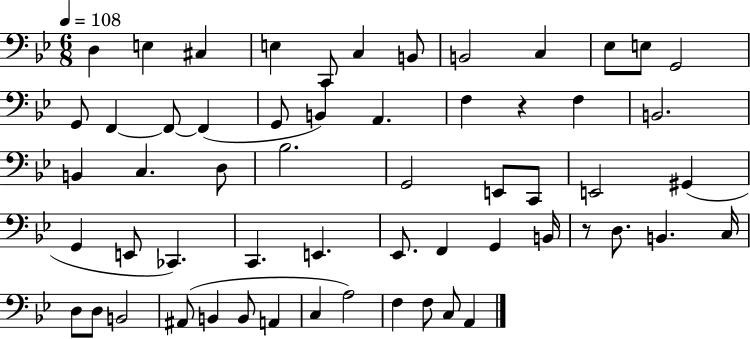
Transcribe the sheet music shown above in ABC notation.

X:1
T:
M:6/8
L:1/8
Q:1/4=108
K:Bb clef=bass
D,2 =E,2 ^C,2 | =E,2 C,, C,2 =B,, | =B,,4 C,2 | E, =E, G,,4 |
G,, F,,2- F,,- (F,,2 | G,, =B,,2) A,,3 | F,2 z2 F,2 | =B,,6 |
=B,,2 C,3 D, | B,6 | G,,4 =E,, C,, | =E,,4 (^G,,2 |
G,,2 =E,, _C,,3) | C,,3 =E,,3 | E,,3/2 F,,2 G,,2 =B,,/2 | z D,3/2 =B,,3 C,/2 |
D, D, =B,,4 | (^A,, =B,,2 =B,, =A,,2 | C,2 A,4) | F,2 F, C, A,,2 |]